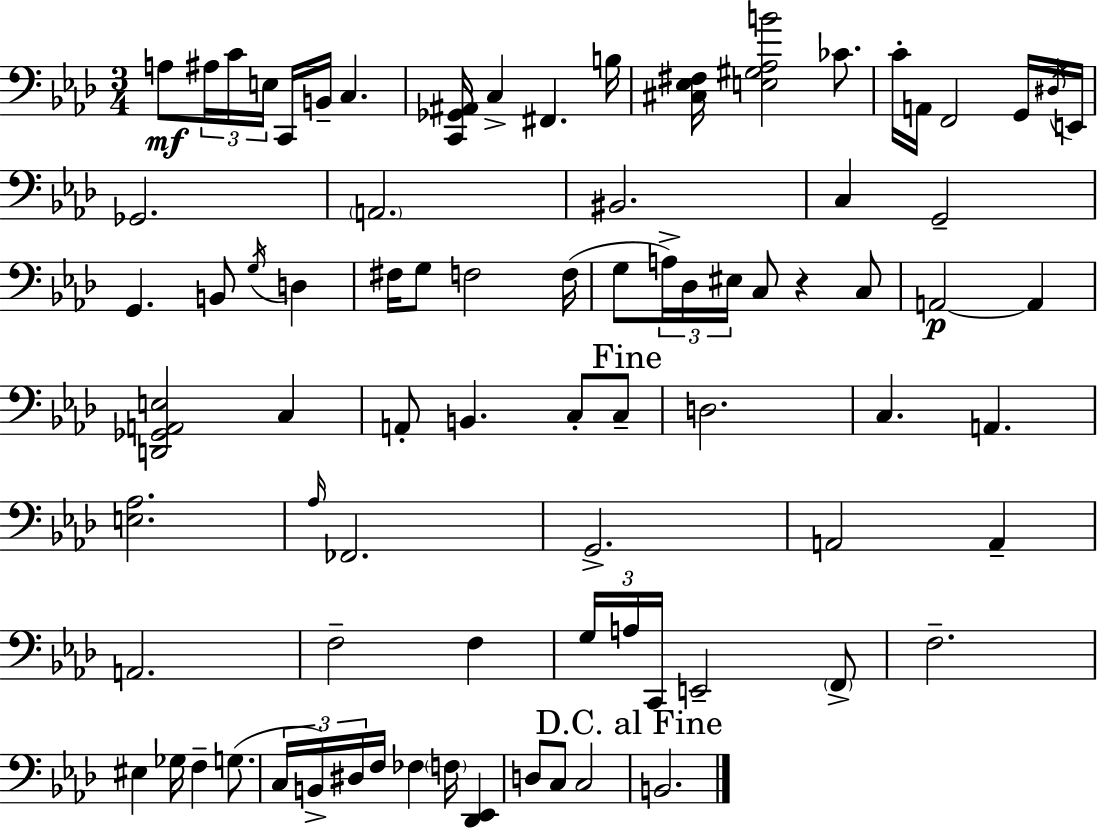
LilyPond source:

{
  \clef bass
  \numericTimeSignature
  \time 3/4
  \key aes \major
  a8\mf \tuplet 3/2 { ais16 c'16 e16 } c,16 b,16-- c4. | <c, ges, ais,>16 c4-> fis,4. b16 | <cis ees fis>16 <e gis aes b'>2 ces'8. | c'16-. a,16 f,2 g,16 \acciaccatura { dis16 } e,16 | \break ges,2. | \parenthesize a,2. | bis,2. | c4 g,2-- | \break g,4. b,8 \acciaccatura { g16 } d4 | fis16 g8 f2 f16( | g8 \tuplet 3/2 { a16->) des16 eis16 } c8 r4 c8 | a,2~\p a,4 | \break <d, ges, a, e>2 c4 | a,8-. b,4. c8-. c8-- | \once \override Score.RehearsalMark.break-visibility = #begin-of-line-invisible \once \override Score.RehearsalMark.self-alignment-X = #RIGHT \mark "Fine" d2. | c4. a,4. | \break <e aes>2. | \grace { aes16 } fes,2. | g,2.-> | a,2 a,4-- | \break a,2. | f2-- f4 | \tuplet 3/2 { g16 a16 c,16 } e,2-- \parenthesize f,8-> | f2.-- | \break eis4 ges16 f4-- g8.( | \tuplet 3/2 { c16 b,16->) dis16 } f16 fes4 \parenthesize f16 <des, ees,>4 | d8 c8 c2 | b,2. | \break \once \override Score.RehearsalMark.break-visibility = #begin-of-line-invisible \once \override Score.RehearsalMark.self-alignment-X = #RIGHT \mark "D.C. al Fine" \bar "|."
}